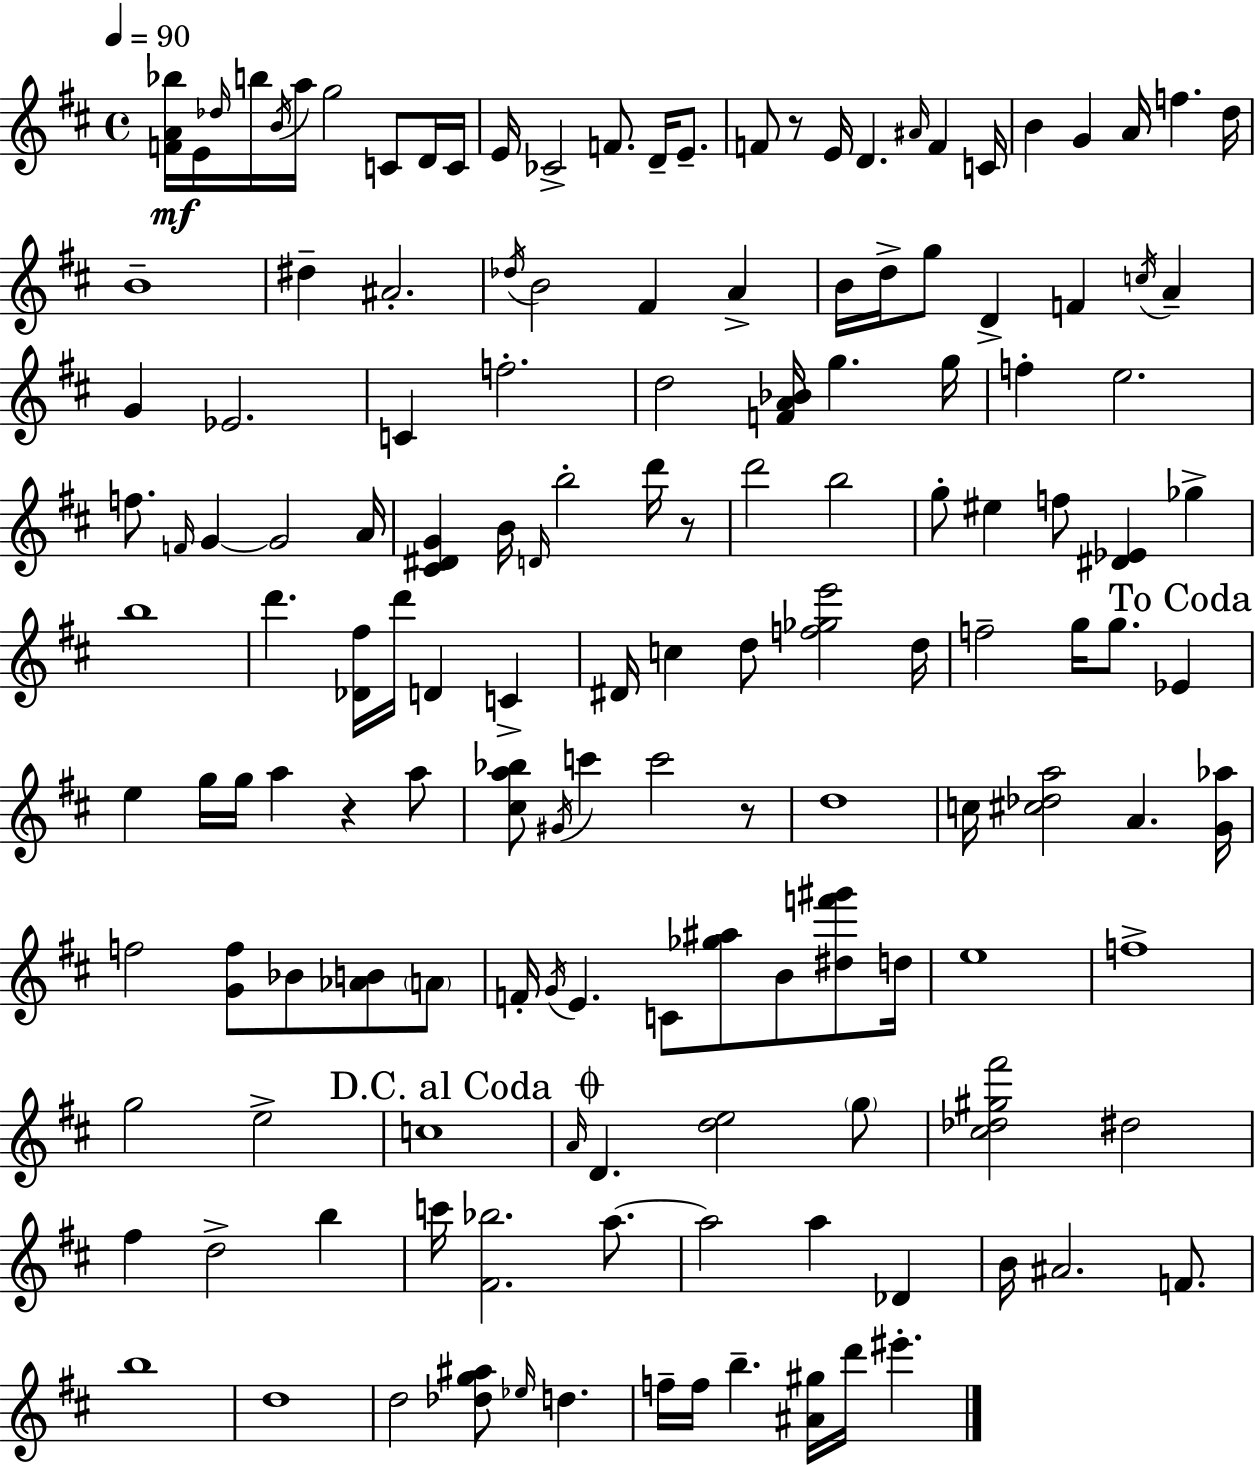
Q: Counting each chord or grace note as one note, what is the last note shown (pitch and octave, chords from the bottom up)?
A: E#6